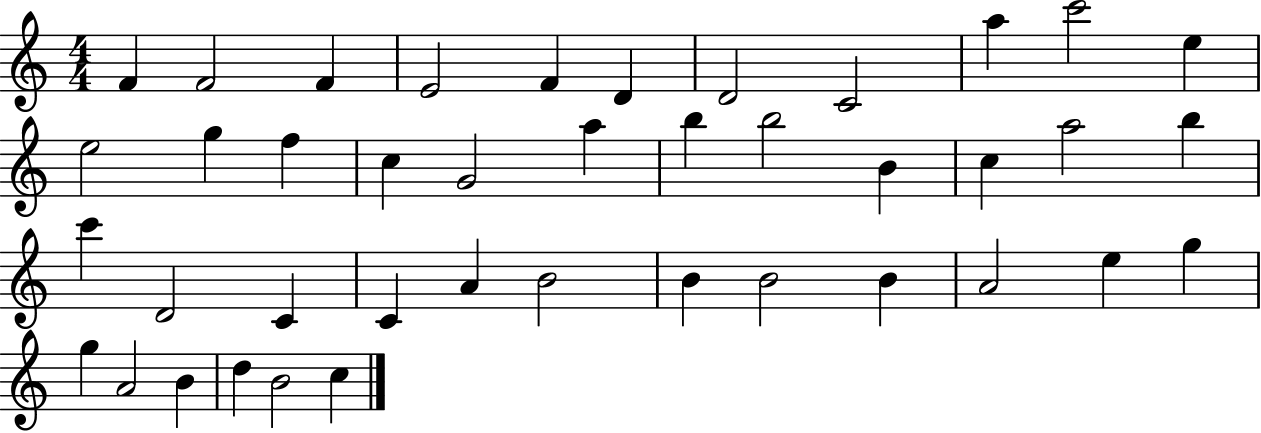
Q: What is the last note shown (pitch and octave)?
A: C5